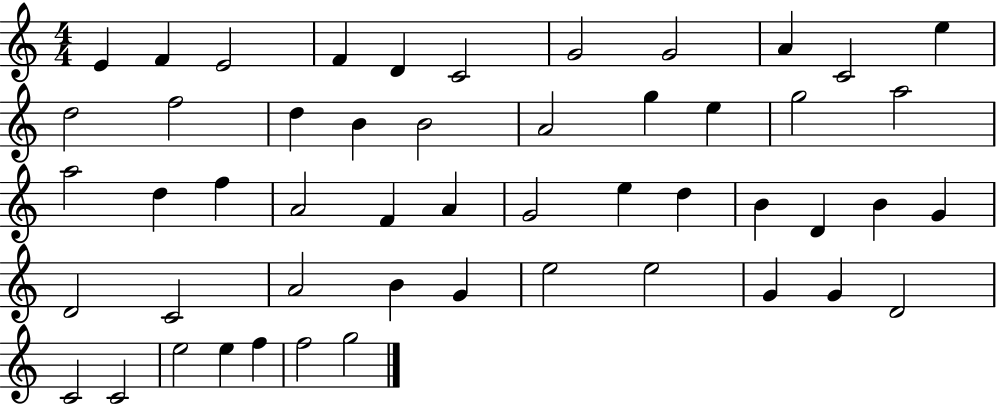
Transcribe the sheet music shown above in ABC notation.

X:1
T:
M:4/4
L:1/8
K:C
E2 F2 E4 | F2 D2 C4 | G4 G4 | A2 C4 e2 |
d4 f4 | d2 B2 B4 | A4 g2 e2 | g4 a4 |
a4 d2 f2 | A4 F2 A2 | G4 e2 d2 | B2 D2 B2 G2 |
D4 C4 | A4 B2 G2 | e4 e4 | G2 G2 D4 |
C4 C4 | e4 e2 f2 | f4 g4 |]